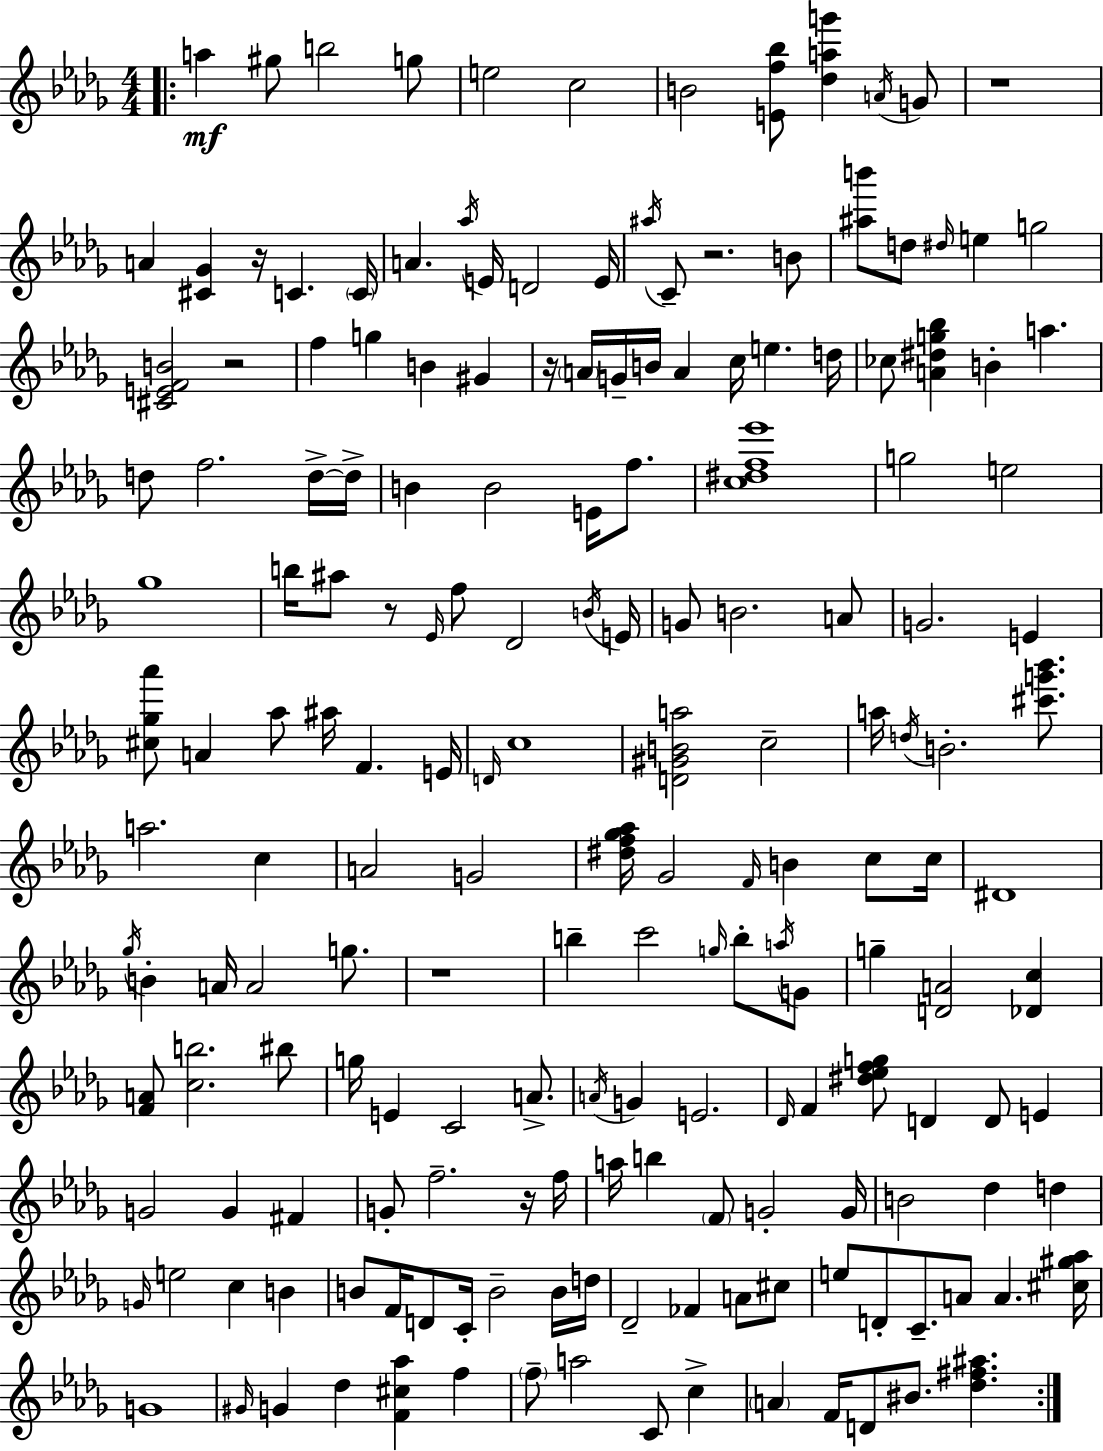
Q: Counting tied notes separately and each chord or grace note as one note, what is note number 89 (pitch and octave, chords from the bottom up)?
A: F4